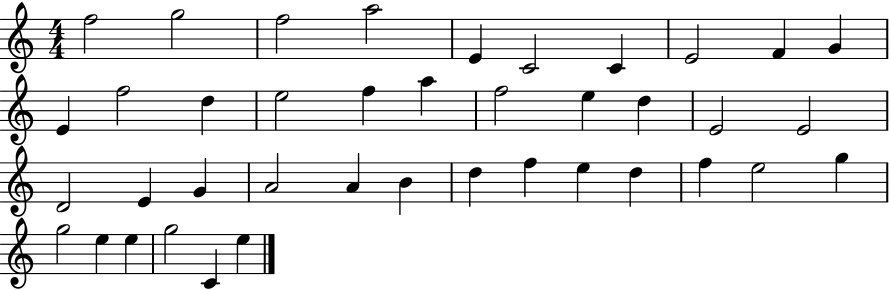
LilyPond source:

{
  \clef treble
  \numericTimeSignature
  \time 4/4
  \key c \major
  f''2 g''2 | f''2 a''2 | e'4 c'2 c'4 | e'2 f'4 g'4 | \break e'4 f''2 d''4 | e''2 f''4 a''4 | f''2 e''4 d''4 | e'2 e'2 | \break d'2 e'4 g'4 | a'2 a'4 b'4 | d''4 f''4 e''4 d''4 | f''4 e''2 g''4 | \break g''2 e''4 e''4 | g''2 c'4 e''4 | \bar "|."
}